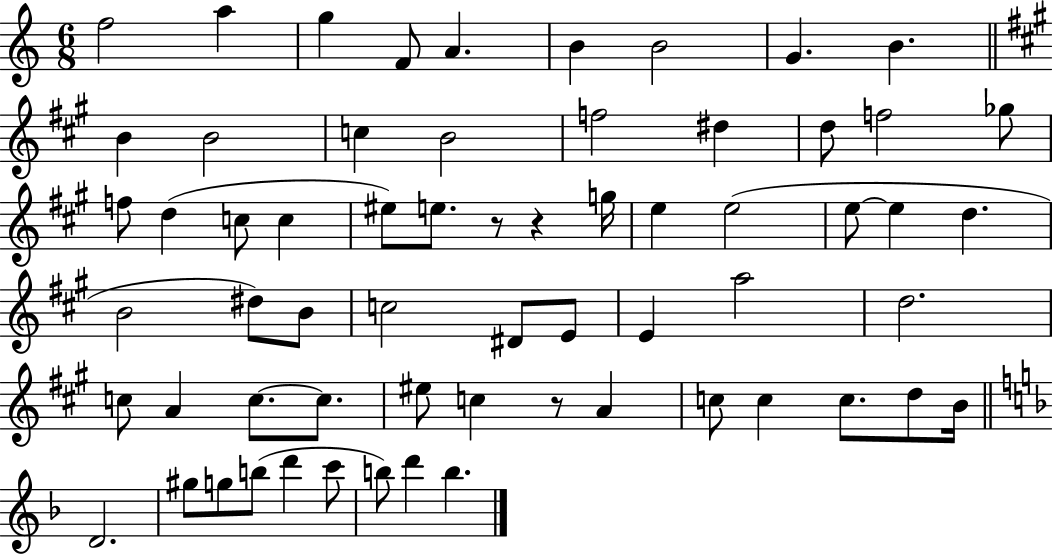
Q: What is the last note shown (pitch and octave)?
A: B5